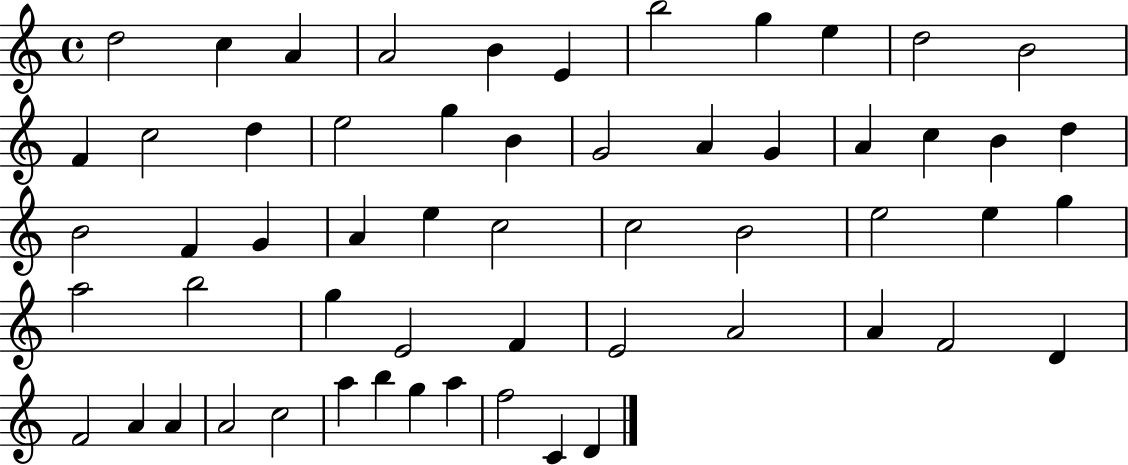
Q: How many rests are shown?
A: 0